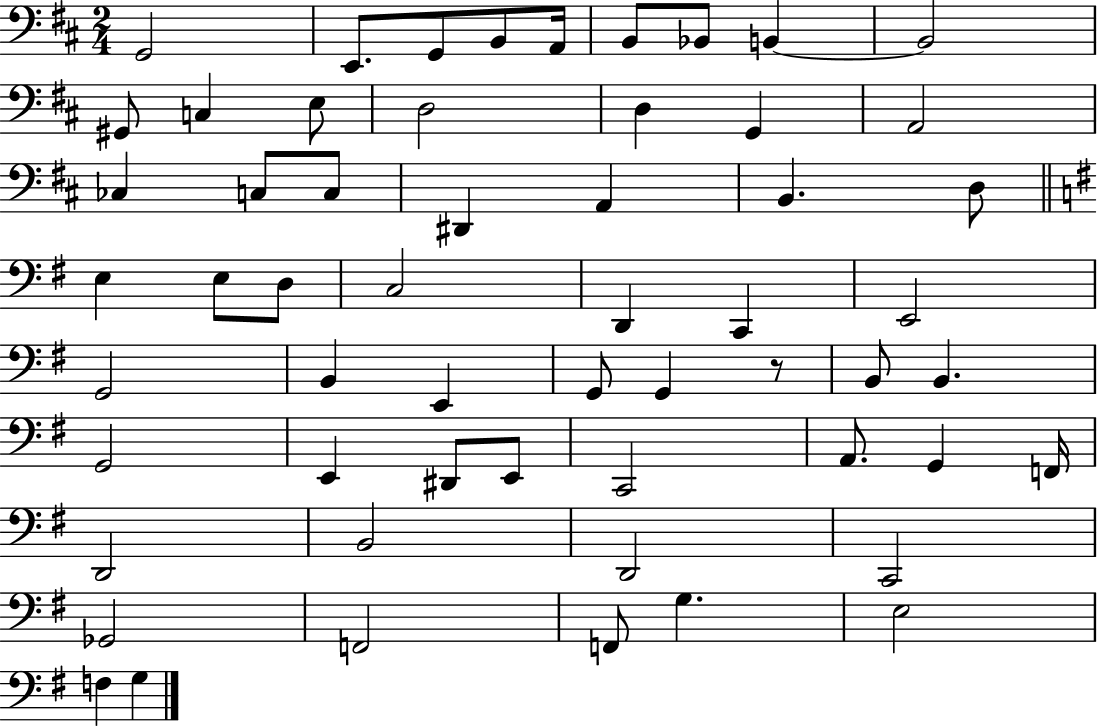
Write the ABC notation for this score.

X:1
T:
M:2/4
L:1/8
K:D clef=bass
G,,4 | E,,3/2 G,, B,, A,,/2 | B,, _B,, =B,,2- | B,,4 |
^G,, =C,2 E, | D,4 | D,2 G,,2 | A,,4 |
_C,2 =C, =C, | ^D,,2 A,,2 | B,,3 D, ||
K:Em clef=bass
E,2 E, D, | C,4 | D,,2 C,,2 | E,,4 |
G,,4 | B,,2 E,,2 | G,, G,,2 z | B,, B,,3 |
G,,4 | E,,2 ^D,, E,, | C,,4 | A,,3/2 G,,2 =F,,/2 |
D,,4 | B,,4 | D,,4 | C,,4 |
_G,,4 | =F,,4 | =F,, G,3 | E,4 |
=F,2 G,2 |]